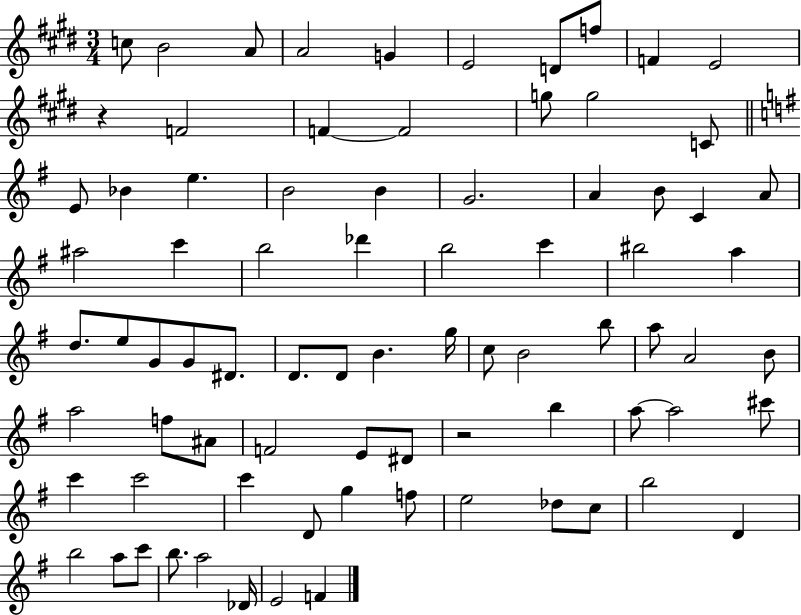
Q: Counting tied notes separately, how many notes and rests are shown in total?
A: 80